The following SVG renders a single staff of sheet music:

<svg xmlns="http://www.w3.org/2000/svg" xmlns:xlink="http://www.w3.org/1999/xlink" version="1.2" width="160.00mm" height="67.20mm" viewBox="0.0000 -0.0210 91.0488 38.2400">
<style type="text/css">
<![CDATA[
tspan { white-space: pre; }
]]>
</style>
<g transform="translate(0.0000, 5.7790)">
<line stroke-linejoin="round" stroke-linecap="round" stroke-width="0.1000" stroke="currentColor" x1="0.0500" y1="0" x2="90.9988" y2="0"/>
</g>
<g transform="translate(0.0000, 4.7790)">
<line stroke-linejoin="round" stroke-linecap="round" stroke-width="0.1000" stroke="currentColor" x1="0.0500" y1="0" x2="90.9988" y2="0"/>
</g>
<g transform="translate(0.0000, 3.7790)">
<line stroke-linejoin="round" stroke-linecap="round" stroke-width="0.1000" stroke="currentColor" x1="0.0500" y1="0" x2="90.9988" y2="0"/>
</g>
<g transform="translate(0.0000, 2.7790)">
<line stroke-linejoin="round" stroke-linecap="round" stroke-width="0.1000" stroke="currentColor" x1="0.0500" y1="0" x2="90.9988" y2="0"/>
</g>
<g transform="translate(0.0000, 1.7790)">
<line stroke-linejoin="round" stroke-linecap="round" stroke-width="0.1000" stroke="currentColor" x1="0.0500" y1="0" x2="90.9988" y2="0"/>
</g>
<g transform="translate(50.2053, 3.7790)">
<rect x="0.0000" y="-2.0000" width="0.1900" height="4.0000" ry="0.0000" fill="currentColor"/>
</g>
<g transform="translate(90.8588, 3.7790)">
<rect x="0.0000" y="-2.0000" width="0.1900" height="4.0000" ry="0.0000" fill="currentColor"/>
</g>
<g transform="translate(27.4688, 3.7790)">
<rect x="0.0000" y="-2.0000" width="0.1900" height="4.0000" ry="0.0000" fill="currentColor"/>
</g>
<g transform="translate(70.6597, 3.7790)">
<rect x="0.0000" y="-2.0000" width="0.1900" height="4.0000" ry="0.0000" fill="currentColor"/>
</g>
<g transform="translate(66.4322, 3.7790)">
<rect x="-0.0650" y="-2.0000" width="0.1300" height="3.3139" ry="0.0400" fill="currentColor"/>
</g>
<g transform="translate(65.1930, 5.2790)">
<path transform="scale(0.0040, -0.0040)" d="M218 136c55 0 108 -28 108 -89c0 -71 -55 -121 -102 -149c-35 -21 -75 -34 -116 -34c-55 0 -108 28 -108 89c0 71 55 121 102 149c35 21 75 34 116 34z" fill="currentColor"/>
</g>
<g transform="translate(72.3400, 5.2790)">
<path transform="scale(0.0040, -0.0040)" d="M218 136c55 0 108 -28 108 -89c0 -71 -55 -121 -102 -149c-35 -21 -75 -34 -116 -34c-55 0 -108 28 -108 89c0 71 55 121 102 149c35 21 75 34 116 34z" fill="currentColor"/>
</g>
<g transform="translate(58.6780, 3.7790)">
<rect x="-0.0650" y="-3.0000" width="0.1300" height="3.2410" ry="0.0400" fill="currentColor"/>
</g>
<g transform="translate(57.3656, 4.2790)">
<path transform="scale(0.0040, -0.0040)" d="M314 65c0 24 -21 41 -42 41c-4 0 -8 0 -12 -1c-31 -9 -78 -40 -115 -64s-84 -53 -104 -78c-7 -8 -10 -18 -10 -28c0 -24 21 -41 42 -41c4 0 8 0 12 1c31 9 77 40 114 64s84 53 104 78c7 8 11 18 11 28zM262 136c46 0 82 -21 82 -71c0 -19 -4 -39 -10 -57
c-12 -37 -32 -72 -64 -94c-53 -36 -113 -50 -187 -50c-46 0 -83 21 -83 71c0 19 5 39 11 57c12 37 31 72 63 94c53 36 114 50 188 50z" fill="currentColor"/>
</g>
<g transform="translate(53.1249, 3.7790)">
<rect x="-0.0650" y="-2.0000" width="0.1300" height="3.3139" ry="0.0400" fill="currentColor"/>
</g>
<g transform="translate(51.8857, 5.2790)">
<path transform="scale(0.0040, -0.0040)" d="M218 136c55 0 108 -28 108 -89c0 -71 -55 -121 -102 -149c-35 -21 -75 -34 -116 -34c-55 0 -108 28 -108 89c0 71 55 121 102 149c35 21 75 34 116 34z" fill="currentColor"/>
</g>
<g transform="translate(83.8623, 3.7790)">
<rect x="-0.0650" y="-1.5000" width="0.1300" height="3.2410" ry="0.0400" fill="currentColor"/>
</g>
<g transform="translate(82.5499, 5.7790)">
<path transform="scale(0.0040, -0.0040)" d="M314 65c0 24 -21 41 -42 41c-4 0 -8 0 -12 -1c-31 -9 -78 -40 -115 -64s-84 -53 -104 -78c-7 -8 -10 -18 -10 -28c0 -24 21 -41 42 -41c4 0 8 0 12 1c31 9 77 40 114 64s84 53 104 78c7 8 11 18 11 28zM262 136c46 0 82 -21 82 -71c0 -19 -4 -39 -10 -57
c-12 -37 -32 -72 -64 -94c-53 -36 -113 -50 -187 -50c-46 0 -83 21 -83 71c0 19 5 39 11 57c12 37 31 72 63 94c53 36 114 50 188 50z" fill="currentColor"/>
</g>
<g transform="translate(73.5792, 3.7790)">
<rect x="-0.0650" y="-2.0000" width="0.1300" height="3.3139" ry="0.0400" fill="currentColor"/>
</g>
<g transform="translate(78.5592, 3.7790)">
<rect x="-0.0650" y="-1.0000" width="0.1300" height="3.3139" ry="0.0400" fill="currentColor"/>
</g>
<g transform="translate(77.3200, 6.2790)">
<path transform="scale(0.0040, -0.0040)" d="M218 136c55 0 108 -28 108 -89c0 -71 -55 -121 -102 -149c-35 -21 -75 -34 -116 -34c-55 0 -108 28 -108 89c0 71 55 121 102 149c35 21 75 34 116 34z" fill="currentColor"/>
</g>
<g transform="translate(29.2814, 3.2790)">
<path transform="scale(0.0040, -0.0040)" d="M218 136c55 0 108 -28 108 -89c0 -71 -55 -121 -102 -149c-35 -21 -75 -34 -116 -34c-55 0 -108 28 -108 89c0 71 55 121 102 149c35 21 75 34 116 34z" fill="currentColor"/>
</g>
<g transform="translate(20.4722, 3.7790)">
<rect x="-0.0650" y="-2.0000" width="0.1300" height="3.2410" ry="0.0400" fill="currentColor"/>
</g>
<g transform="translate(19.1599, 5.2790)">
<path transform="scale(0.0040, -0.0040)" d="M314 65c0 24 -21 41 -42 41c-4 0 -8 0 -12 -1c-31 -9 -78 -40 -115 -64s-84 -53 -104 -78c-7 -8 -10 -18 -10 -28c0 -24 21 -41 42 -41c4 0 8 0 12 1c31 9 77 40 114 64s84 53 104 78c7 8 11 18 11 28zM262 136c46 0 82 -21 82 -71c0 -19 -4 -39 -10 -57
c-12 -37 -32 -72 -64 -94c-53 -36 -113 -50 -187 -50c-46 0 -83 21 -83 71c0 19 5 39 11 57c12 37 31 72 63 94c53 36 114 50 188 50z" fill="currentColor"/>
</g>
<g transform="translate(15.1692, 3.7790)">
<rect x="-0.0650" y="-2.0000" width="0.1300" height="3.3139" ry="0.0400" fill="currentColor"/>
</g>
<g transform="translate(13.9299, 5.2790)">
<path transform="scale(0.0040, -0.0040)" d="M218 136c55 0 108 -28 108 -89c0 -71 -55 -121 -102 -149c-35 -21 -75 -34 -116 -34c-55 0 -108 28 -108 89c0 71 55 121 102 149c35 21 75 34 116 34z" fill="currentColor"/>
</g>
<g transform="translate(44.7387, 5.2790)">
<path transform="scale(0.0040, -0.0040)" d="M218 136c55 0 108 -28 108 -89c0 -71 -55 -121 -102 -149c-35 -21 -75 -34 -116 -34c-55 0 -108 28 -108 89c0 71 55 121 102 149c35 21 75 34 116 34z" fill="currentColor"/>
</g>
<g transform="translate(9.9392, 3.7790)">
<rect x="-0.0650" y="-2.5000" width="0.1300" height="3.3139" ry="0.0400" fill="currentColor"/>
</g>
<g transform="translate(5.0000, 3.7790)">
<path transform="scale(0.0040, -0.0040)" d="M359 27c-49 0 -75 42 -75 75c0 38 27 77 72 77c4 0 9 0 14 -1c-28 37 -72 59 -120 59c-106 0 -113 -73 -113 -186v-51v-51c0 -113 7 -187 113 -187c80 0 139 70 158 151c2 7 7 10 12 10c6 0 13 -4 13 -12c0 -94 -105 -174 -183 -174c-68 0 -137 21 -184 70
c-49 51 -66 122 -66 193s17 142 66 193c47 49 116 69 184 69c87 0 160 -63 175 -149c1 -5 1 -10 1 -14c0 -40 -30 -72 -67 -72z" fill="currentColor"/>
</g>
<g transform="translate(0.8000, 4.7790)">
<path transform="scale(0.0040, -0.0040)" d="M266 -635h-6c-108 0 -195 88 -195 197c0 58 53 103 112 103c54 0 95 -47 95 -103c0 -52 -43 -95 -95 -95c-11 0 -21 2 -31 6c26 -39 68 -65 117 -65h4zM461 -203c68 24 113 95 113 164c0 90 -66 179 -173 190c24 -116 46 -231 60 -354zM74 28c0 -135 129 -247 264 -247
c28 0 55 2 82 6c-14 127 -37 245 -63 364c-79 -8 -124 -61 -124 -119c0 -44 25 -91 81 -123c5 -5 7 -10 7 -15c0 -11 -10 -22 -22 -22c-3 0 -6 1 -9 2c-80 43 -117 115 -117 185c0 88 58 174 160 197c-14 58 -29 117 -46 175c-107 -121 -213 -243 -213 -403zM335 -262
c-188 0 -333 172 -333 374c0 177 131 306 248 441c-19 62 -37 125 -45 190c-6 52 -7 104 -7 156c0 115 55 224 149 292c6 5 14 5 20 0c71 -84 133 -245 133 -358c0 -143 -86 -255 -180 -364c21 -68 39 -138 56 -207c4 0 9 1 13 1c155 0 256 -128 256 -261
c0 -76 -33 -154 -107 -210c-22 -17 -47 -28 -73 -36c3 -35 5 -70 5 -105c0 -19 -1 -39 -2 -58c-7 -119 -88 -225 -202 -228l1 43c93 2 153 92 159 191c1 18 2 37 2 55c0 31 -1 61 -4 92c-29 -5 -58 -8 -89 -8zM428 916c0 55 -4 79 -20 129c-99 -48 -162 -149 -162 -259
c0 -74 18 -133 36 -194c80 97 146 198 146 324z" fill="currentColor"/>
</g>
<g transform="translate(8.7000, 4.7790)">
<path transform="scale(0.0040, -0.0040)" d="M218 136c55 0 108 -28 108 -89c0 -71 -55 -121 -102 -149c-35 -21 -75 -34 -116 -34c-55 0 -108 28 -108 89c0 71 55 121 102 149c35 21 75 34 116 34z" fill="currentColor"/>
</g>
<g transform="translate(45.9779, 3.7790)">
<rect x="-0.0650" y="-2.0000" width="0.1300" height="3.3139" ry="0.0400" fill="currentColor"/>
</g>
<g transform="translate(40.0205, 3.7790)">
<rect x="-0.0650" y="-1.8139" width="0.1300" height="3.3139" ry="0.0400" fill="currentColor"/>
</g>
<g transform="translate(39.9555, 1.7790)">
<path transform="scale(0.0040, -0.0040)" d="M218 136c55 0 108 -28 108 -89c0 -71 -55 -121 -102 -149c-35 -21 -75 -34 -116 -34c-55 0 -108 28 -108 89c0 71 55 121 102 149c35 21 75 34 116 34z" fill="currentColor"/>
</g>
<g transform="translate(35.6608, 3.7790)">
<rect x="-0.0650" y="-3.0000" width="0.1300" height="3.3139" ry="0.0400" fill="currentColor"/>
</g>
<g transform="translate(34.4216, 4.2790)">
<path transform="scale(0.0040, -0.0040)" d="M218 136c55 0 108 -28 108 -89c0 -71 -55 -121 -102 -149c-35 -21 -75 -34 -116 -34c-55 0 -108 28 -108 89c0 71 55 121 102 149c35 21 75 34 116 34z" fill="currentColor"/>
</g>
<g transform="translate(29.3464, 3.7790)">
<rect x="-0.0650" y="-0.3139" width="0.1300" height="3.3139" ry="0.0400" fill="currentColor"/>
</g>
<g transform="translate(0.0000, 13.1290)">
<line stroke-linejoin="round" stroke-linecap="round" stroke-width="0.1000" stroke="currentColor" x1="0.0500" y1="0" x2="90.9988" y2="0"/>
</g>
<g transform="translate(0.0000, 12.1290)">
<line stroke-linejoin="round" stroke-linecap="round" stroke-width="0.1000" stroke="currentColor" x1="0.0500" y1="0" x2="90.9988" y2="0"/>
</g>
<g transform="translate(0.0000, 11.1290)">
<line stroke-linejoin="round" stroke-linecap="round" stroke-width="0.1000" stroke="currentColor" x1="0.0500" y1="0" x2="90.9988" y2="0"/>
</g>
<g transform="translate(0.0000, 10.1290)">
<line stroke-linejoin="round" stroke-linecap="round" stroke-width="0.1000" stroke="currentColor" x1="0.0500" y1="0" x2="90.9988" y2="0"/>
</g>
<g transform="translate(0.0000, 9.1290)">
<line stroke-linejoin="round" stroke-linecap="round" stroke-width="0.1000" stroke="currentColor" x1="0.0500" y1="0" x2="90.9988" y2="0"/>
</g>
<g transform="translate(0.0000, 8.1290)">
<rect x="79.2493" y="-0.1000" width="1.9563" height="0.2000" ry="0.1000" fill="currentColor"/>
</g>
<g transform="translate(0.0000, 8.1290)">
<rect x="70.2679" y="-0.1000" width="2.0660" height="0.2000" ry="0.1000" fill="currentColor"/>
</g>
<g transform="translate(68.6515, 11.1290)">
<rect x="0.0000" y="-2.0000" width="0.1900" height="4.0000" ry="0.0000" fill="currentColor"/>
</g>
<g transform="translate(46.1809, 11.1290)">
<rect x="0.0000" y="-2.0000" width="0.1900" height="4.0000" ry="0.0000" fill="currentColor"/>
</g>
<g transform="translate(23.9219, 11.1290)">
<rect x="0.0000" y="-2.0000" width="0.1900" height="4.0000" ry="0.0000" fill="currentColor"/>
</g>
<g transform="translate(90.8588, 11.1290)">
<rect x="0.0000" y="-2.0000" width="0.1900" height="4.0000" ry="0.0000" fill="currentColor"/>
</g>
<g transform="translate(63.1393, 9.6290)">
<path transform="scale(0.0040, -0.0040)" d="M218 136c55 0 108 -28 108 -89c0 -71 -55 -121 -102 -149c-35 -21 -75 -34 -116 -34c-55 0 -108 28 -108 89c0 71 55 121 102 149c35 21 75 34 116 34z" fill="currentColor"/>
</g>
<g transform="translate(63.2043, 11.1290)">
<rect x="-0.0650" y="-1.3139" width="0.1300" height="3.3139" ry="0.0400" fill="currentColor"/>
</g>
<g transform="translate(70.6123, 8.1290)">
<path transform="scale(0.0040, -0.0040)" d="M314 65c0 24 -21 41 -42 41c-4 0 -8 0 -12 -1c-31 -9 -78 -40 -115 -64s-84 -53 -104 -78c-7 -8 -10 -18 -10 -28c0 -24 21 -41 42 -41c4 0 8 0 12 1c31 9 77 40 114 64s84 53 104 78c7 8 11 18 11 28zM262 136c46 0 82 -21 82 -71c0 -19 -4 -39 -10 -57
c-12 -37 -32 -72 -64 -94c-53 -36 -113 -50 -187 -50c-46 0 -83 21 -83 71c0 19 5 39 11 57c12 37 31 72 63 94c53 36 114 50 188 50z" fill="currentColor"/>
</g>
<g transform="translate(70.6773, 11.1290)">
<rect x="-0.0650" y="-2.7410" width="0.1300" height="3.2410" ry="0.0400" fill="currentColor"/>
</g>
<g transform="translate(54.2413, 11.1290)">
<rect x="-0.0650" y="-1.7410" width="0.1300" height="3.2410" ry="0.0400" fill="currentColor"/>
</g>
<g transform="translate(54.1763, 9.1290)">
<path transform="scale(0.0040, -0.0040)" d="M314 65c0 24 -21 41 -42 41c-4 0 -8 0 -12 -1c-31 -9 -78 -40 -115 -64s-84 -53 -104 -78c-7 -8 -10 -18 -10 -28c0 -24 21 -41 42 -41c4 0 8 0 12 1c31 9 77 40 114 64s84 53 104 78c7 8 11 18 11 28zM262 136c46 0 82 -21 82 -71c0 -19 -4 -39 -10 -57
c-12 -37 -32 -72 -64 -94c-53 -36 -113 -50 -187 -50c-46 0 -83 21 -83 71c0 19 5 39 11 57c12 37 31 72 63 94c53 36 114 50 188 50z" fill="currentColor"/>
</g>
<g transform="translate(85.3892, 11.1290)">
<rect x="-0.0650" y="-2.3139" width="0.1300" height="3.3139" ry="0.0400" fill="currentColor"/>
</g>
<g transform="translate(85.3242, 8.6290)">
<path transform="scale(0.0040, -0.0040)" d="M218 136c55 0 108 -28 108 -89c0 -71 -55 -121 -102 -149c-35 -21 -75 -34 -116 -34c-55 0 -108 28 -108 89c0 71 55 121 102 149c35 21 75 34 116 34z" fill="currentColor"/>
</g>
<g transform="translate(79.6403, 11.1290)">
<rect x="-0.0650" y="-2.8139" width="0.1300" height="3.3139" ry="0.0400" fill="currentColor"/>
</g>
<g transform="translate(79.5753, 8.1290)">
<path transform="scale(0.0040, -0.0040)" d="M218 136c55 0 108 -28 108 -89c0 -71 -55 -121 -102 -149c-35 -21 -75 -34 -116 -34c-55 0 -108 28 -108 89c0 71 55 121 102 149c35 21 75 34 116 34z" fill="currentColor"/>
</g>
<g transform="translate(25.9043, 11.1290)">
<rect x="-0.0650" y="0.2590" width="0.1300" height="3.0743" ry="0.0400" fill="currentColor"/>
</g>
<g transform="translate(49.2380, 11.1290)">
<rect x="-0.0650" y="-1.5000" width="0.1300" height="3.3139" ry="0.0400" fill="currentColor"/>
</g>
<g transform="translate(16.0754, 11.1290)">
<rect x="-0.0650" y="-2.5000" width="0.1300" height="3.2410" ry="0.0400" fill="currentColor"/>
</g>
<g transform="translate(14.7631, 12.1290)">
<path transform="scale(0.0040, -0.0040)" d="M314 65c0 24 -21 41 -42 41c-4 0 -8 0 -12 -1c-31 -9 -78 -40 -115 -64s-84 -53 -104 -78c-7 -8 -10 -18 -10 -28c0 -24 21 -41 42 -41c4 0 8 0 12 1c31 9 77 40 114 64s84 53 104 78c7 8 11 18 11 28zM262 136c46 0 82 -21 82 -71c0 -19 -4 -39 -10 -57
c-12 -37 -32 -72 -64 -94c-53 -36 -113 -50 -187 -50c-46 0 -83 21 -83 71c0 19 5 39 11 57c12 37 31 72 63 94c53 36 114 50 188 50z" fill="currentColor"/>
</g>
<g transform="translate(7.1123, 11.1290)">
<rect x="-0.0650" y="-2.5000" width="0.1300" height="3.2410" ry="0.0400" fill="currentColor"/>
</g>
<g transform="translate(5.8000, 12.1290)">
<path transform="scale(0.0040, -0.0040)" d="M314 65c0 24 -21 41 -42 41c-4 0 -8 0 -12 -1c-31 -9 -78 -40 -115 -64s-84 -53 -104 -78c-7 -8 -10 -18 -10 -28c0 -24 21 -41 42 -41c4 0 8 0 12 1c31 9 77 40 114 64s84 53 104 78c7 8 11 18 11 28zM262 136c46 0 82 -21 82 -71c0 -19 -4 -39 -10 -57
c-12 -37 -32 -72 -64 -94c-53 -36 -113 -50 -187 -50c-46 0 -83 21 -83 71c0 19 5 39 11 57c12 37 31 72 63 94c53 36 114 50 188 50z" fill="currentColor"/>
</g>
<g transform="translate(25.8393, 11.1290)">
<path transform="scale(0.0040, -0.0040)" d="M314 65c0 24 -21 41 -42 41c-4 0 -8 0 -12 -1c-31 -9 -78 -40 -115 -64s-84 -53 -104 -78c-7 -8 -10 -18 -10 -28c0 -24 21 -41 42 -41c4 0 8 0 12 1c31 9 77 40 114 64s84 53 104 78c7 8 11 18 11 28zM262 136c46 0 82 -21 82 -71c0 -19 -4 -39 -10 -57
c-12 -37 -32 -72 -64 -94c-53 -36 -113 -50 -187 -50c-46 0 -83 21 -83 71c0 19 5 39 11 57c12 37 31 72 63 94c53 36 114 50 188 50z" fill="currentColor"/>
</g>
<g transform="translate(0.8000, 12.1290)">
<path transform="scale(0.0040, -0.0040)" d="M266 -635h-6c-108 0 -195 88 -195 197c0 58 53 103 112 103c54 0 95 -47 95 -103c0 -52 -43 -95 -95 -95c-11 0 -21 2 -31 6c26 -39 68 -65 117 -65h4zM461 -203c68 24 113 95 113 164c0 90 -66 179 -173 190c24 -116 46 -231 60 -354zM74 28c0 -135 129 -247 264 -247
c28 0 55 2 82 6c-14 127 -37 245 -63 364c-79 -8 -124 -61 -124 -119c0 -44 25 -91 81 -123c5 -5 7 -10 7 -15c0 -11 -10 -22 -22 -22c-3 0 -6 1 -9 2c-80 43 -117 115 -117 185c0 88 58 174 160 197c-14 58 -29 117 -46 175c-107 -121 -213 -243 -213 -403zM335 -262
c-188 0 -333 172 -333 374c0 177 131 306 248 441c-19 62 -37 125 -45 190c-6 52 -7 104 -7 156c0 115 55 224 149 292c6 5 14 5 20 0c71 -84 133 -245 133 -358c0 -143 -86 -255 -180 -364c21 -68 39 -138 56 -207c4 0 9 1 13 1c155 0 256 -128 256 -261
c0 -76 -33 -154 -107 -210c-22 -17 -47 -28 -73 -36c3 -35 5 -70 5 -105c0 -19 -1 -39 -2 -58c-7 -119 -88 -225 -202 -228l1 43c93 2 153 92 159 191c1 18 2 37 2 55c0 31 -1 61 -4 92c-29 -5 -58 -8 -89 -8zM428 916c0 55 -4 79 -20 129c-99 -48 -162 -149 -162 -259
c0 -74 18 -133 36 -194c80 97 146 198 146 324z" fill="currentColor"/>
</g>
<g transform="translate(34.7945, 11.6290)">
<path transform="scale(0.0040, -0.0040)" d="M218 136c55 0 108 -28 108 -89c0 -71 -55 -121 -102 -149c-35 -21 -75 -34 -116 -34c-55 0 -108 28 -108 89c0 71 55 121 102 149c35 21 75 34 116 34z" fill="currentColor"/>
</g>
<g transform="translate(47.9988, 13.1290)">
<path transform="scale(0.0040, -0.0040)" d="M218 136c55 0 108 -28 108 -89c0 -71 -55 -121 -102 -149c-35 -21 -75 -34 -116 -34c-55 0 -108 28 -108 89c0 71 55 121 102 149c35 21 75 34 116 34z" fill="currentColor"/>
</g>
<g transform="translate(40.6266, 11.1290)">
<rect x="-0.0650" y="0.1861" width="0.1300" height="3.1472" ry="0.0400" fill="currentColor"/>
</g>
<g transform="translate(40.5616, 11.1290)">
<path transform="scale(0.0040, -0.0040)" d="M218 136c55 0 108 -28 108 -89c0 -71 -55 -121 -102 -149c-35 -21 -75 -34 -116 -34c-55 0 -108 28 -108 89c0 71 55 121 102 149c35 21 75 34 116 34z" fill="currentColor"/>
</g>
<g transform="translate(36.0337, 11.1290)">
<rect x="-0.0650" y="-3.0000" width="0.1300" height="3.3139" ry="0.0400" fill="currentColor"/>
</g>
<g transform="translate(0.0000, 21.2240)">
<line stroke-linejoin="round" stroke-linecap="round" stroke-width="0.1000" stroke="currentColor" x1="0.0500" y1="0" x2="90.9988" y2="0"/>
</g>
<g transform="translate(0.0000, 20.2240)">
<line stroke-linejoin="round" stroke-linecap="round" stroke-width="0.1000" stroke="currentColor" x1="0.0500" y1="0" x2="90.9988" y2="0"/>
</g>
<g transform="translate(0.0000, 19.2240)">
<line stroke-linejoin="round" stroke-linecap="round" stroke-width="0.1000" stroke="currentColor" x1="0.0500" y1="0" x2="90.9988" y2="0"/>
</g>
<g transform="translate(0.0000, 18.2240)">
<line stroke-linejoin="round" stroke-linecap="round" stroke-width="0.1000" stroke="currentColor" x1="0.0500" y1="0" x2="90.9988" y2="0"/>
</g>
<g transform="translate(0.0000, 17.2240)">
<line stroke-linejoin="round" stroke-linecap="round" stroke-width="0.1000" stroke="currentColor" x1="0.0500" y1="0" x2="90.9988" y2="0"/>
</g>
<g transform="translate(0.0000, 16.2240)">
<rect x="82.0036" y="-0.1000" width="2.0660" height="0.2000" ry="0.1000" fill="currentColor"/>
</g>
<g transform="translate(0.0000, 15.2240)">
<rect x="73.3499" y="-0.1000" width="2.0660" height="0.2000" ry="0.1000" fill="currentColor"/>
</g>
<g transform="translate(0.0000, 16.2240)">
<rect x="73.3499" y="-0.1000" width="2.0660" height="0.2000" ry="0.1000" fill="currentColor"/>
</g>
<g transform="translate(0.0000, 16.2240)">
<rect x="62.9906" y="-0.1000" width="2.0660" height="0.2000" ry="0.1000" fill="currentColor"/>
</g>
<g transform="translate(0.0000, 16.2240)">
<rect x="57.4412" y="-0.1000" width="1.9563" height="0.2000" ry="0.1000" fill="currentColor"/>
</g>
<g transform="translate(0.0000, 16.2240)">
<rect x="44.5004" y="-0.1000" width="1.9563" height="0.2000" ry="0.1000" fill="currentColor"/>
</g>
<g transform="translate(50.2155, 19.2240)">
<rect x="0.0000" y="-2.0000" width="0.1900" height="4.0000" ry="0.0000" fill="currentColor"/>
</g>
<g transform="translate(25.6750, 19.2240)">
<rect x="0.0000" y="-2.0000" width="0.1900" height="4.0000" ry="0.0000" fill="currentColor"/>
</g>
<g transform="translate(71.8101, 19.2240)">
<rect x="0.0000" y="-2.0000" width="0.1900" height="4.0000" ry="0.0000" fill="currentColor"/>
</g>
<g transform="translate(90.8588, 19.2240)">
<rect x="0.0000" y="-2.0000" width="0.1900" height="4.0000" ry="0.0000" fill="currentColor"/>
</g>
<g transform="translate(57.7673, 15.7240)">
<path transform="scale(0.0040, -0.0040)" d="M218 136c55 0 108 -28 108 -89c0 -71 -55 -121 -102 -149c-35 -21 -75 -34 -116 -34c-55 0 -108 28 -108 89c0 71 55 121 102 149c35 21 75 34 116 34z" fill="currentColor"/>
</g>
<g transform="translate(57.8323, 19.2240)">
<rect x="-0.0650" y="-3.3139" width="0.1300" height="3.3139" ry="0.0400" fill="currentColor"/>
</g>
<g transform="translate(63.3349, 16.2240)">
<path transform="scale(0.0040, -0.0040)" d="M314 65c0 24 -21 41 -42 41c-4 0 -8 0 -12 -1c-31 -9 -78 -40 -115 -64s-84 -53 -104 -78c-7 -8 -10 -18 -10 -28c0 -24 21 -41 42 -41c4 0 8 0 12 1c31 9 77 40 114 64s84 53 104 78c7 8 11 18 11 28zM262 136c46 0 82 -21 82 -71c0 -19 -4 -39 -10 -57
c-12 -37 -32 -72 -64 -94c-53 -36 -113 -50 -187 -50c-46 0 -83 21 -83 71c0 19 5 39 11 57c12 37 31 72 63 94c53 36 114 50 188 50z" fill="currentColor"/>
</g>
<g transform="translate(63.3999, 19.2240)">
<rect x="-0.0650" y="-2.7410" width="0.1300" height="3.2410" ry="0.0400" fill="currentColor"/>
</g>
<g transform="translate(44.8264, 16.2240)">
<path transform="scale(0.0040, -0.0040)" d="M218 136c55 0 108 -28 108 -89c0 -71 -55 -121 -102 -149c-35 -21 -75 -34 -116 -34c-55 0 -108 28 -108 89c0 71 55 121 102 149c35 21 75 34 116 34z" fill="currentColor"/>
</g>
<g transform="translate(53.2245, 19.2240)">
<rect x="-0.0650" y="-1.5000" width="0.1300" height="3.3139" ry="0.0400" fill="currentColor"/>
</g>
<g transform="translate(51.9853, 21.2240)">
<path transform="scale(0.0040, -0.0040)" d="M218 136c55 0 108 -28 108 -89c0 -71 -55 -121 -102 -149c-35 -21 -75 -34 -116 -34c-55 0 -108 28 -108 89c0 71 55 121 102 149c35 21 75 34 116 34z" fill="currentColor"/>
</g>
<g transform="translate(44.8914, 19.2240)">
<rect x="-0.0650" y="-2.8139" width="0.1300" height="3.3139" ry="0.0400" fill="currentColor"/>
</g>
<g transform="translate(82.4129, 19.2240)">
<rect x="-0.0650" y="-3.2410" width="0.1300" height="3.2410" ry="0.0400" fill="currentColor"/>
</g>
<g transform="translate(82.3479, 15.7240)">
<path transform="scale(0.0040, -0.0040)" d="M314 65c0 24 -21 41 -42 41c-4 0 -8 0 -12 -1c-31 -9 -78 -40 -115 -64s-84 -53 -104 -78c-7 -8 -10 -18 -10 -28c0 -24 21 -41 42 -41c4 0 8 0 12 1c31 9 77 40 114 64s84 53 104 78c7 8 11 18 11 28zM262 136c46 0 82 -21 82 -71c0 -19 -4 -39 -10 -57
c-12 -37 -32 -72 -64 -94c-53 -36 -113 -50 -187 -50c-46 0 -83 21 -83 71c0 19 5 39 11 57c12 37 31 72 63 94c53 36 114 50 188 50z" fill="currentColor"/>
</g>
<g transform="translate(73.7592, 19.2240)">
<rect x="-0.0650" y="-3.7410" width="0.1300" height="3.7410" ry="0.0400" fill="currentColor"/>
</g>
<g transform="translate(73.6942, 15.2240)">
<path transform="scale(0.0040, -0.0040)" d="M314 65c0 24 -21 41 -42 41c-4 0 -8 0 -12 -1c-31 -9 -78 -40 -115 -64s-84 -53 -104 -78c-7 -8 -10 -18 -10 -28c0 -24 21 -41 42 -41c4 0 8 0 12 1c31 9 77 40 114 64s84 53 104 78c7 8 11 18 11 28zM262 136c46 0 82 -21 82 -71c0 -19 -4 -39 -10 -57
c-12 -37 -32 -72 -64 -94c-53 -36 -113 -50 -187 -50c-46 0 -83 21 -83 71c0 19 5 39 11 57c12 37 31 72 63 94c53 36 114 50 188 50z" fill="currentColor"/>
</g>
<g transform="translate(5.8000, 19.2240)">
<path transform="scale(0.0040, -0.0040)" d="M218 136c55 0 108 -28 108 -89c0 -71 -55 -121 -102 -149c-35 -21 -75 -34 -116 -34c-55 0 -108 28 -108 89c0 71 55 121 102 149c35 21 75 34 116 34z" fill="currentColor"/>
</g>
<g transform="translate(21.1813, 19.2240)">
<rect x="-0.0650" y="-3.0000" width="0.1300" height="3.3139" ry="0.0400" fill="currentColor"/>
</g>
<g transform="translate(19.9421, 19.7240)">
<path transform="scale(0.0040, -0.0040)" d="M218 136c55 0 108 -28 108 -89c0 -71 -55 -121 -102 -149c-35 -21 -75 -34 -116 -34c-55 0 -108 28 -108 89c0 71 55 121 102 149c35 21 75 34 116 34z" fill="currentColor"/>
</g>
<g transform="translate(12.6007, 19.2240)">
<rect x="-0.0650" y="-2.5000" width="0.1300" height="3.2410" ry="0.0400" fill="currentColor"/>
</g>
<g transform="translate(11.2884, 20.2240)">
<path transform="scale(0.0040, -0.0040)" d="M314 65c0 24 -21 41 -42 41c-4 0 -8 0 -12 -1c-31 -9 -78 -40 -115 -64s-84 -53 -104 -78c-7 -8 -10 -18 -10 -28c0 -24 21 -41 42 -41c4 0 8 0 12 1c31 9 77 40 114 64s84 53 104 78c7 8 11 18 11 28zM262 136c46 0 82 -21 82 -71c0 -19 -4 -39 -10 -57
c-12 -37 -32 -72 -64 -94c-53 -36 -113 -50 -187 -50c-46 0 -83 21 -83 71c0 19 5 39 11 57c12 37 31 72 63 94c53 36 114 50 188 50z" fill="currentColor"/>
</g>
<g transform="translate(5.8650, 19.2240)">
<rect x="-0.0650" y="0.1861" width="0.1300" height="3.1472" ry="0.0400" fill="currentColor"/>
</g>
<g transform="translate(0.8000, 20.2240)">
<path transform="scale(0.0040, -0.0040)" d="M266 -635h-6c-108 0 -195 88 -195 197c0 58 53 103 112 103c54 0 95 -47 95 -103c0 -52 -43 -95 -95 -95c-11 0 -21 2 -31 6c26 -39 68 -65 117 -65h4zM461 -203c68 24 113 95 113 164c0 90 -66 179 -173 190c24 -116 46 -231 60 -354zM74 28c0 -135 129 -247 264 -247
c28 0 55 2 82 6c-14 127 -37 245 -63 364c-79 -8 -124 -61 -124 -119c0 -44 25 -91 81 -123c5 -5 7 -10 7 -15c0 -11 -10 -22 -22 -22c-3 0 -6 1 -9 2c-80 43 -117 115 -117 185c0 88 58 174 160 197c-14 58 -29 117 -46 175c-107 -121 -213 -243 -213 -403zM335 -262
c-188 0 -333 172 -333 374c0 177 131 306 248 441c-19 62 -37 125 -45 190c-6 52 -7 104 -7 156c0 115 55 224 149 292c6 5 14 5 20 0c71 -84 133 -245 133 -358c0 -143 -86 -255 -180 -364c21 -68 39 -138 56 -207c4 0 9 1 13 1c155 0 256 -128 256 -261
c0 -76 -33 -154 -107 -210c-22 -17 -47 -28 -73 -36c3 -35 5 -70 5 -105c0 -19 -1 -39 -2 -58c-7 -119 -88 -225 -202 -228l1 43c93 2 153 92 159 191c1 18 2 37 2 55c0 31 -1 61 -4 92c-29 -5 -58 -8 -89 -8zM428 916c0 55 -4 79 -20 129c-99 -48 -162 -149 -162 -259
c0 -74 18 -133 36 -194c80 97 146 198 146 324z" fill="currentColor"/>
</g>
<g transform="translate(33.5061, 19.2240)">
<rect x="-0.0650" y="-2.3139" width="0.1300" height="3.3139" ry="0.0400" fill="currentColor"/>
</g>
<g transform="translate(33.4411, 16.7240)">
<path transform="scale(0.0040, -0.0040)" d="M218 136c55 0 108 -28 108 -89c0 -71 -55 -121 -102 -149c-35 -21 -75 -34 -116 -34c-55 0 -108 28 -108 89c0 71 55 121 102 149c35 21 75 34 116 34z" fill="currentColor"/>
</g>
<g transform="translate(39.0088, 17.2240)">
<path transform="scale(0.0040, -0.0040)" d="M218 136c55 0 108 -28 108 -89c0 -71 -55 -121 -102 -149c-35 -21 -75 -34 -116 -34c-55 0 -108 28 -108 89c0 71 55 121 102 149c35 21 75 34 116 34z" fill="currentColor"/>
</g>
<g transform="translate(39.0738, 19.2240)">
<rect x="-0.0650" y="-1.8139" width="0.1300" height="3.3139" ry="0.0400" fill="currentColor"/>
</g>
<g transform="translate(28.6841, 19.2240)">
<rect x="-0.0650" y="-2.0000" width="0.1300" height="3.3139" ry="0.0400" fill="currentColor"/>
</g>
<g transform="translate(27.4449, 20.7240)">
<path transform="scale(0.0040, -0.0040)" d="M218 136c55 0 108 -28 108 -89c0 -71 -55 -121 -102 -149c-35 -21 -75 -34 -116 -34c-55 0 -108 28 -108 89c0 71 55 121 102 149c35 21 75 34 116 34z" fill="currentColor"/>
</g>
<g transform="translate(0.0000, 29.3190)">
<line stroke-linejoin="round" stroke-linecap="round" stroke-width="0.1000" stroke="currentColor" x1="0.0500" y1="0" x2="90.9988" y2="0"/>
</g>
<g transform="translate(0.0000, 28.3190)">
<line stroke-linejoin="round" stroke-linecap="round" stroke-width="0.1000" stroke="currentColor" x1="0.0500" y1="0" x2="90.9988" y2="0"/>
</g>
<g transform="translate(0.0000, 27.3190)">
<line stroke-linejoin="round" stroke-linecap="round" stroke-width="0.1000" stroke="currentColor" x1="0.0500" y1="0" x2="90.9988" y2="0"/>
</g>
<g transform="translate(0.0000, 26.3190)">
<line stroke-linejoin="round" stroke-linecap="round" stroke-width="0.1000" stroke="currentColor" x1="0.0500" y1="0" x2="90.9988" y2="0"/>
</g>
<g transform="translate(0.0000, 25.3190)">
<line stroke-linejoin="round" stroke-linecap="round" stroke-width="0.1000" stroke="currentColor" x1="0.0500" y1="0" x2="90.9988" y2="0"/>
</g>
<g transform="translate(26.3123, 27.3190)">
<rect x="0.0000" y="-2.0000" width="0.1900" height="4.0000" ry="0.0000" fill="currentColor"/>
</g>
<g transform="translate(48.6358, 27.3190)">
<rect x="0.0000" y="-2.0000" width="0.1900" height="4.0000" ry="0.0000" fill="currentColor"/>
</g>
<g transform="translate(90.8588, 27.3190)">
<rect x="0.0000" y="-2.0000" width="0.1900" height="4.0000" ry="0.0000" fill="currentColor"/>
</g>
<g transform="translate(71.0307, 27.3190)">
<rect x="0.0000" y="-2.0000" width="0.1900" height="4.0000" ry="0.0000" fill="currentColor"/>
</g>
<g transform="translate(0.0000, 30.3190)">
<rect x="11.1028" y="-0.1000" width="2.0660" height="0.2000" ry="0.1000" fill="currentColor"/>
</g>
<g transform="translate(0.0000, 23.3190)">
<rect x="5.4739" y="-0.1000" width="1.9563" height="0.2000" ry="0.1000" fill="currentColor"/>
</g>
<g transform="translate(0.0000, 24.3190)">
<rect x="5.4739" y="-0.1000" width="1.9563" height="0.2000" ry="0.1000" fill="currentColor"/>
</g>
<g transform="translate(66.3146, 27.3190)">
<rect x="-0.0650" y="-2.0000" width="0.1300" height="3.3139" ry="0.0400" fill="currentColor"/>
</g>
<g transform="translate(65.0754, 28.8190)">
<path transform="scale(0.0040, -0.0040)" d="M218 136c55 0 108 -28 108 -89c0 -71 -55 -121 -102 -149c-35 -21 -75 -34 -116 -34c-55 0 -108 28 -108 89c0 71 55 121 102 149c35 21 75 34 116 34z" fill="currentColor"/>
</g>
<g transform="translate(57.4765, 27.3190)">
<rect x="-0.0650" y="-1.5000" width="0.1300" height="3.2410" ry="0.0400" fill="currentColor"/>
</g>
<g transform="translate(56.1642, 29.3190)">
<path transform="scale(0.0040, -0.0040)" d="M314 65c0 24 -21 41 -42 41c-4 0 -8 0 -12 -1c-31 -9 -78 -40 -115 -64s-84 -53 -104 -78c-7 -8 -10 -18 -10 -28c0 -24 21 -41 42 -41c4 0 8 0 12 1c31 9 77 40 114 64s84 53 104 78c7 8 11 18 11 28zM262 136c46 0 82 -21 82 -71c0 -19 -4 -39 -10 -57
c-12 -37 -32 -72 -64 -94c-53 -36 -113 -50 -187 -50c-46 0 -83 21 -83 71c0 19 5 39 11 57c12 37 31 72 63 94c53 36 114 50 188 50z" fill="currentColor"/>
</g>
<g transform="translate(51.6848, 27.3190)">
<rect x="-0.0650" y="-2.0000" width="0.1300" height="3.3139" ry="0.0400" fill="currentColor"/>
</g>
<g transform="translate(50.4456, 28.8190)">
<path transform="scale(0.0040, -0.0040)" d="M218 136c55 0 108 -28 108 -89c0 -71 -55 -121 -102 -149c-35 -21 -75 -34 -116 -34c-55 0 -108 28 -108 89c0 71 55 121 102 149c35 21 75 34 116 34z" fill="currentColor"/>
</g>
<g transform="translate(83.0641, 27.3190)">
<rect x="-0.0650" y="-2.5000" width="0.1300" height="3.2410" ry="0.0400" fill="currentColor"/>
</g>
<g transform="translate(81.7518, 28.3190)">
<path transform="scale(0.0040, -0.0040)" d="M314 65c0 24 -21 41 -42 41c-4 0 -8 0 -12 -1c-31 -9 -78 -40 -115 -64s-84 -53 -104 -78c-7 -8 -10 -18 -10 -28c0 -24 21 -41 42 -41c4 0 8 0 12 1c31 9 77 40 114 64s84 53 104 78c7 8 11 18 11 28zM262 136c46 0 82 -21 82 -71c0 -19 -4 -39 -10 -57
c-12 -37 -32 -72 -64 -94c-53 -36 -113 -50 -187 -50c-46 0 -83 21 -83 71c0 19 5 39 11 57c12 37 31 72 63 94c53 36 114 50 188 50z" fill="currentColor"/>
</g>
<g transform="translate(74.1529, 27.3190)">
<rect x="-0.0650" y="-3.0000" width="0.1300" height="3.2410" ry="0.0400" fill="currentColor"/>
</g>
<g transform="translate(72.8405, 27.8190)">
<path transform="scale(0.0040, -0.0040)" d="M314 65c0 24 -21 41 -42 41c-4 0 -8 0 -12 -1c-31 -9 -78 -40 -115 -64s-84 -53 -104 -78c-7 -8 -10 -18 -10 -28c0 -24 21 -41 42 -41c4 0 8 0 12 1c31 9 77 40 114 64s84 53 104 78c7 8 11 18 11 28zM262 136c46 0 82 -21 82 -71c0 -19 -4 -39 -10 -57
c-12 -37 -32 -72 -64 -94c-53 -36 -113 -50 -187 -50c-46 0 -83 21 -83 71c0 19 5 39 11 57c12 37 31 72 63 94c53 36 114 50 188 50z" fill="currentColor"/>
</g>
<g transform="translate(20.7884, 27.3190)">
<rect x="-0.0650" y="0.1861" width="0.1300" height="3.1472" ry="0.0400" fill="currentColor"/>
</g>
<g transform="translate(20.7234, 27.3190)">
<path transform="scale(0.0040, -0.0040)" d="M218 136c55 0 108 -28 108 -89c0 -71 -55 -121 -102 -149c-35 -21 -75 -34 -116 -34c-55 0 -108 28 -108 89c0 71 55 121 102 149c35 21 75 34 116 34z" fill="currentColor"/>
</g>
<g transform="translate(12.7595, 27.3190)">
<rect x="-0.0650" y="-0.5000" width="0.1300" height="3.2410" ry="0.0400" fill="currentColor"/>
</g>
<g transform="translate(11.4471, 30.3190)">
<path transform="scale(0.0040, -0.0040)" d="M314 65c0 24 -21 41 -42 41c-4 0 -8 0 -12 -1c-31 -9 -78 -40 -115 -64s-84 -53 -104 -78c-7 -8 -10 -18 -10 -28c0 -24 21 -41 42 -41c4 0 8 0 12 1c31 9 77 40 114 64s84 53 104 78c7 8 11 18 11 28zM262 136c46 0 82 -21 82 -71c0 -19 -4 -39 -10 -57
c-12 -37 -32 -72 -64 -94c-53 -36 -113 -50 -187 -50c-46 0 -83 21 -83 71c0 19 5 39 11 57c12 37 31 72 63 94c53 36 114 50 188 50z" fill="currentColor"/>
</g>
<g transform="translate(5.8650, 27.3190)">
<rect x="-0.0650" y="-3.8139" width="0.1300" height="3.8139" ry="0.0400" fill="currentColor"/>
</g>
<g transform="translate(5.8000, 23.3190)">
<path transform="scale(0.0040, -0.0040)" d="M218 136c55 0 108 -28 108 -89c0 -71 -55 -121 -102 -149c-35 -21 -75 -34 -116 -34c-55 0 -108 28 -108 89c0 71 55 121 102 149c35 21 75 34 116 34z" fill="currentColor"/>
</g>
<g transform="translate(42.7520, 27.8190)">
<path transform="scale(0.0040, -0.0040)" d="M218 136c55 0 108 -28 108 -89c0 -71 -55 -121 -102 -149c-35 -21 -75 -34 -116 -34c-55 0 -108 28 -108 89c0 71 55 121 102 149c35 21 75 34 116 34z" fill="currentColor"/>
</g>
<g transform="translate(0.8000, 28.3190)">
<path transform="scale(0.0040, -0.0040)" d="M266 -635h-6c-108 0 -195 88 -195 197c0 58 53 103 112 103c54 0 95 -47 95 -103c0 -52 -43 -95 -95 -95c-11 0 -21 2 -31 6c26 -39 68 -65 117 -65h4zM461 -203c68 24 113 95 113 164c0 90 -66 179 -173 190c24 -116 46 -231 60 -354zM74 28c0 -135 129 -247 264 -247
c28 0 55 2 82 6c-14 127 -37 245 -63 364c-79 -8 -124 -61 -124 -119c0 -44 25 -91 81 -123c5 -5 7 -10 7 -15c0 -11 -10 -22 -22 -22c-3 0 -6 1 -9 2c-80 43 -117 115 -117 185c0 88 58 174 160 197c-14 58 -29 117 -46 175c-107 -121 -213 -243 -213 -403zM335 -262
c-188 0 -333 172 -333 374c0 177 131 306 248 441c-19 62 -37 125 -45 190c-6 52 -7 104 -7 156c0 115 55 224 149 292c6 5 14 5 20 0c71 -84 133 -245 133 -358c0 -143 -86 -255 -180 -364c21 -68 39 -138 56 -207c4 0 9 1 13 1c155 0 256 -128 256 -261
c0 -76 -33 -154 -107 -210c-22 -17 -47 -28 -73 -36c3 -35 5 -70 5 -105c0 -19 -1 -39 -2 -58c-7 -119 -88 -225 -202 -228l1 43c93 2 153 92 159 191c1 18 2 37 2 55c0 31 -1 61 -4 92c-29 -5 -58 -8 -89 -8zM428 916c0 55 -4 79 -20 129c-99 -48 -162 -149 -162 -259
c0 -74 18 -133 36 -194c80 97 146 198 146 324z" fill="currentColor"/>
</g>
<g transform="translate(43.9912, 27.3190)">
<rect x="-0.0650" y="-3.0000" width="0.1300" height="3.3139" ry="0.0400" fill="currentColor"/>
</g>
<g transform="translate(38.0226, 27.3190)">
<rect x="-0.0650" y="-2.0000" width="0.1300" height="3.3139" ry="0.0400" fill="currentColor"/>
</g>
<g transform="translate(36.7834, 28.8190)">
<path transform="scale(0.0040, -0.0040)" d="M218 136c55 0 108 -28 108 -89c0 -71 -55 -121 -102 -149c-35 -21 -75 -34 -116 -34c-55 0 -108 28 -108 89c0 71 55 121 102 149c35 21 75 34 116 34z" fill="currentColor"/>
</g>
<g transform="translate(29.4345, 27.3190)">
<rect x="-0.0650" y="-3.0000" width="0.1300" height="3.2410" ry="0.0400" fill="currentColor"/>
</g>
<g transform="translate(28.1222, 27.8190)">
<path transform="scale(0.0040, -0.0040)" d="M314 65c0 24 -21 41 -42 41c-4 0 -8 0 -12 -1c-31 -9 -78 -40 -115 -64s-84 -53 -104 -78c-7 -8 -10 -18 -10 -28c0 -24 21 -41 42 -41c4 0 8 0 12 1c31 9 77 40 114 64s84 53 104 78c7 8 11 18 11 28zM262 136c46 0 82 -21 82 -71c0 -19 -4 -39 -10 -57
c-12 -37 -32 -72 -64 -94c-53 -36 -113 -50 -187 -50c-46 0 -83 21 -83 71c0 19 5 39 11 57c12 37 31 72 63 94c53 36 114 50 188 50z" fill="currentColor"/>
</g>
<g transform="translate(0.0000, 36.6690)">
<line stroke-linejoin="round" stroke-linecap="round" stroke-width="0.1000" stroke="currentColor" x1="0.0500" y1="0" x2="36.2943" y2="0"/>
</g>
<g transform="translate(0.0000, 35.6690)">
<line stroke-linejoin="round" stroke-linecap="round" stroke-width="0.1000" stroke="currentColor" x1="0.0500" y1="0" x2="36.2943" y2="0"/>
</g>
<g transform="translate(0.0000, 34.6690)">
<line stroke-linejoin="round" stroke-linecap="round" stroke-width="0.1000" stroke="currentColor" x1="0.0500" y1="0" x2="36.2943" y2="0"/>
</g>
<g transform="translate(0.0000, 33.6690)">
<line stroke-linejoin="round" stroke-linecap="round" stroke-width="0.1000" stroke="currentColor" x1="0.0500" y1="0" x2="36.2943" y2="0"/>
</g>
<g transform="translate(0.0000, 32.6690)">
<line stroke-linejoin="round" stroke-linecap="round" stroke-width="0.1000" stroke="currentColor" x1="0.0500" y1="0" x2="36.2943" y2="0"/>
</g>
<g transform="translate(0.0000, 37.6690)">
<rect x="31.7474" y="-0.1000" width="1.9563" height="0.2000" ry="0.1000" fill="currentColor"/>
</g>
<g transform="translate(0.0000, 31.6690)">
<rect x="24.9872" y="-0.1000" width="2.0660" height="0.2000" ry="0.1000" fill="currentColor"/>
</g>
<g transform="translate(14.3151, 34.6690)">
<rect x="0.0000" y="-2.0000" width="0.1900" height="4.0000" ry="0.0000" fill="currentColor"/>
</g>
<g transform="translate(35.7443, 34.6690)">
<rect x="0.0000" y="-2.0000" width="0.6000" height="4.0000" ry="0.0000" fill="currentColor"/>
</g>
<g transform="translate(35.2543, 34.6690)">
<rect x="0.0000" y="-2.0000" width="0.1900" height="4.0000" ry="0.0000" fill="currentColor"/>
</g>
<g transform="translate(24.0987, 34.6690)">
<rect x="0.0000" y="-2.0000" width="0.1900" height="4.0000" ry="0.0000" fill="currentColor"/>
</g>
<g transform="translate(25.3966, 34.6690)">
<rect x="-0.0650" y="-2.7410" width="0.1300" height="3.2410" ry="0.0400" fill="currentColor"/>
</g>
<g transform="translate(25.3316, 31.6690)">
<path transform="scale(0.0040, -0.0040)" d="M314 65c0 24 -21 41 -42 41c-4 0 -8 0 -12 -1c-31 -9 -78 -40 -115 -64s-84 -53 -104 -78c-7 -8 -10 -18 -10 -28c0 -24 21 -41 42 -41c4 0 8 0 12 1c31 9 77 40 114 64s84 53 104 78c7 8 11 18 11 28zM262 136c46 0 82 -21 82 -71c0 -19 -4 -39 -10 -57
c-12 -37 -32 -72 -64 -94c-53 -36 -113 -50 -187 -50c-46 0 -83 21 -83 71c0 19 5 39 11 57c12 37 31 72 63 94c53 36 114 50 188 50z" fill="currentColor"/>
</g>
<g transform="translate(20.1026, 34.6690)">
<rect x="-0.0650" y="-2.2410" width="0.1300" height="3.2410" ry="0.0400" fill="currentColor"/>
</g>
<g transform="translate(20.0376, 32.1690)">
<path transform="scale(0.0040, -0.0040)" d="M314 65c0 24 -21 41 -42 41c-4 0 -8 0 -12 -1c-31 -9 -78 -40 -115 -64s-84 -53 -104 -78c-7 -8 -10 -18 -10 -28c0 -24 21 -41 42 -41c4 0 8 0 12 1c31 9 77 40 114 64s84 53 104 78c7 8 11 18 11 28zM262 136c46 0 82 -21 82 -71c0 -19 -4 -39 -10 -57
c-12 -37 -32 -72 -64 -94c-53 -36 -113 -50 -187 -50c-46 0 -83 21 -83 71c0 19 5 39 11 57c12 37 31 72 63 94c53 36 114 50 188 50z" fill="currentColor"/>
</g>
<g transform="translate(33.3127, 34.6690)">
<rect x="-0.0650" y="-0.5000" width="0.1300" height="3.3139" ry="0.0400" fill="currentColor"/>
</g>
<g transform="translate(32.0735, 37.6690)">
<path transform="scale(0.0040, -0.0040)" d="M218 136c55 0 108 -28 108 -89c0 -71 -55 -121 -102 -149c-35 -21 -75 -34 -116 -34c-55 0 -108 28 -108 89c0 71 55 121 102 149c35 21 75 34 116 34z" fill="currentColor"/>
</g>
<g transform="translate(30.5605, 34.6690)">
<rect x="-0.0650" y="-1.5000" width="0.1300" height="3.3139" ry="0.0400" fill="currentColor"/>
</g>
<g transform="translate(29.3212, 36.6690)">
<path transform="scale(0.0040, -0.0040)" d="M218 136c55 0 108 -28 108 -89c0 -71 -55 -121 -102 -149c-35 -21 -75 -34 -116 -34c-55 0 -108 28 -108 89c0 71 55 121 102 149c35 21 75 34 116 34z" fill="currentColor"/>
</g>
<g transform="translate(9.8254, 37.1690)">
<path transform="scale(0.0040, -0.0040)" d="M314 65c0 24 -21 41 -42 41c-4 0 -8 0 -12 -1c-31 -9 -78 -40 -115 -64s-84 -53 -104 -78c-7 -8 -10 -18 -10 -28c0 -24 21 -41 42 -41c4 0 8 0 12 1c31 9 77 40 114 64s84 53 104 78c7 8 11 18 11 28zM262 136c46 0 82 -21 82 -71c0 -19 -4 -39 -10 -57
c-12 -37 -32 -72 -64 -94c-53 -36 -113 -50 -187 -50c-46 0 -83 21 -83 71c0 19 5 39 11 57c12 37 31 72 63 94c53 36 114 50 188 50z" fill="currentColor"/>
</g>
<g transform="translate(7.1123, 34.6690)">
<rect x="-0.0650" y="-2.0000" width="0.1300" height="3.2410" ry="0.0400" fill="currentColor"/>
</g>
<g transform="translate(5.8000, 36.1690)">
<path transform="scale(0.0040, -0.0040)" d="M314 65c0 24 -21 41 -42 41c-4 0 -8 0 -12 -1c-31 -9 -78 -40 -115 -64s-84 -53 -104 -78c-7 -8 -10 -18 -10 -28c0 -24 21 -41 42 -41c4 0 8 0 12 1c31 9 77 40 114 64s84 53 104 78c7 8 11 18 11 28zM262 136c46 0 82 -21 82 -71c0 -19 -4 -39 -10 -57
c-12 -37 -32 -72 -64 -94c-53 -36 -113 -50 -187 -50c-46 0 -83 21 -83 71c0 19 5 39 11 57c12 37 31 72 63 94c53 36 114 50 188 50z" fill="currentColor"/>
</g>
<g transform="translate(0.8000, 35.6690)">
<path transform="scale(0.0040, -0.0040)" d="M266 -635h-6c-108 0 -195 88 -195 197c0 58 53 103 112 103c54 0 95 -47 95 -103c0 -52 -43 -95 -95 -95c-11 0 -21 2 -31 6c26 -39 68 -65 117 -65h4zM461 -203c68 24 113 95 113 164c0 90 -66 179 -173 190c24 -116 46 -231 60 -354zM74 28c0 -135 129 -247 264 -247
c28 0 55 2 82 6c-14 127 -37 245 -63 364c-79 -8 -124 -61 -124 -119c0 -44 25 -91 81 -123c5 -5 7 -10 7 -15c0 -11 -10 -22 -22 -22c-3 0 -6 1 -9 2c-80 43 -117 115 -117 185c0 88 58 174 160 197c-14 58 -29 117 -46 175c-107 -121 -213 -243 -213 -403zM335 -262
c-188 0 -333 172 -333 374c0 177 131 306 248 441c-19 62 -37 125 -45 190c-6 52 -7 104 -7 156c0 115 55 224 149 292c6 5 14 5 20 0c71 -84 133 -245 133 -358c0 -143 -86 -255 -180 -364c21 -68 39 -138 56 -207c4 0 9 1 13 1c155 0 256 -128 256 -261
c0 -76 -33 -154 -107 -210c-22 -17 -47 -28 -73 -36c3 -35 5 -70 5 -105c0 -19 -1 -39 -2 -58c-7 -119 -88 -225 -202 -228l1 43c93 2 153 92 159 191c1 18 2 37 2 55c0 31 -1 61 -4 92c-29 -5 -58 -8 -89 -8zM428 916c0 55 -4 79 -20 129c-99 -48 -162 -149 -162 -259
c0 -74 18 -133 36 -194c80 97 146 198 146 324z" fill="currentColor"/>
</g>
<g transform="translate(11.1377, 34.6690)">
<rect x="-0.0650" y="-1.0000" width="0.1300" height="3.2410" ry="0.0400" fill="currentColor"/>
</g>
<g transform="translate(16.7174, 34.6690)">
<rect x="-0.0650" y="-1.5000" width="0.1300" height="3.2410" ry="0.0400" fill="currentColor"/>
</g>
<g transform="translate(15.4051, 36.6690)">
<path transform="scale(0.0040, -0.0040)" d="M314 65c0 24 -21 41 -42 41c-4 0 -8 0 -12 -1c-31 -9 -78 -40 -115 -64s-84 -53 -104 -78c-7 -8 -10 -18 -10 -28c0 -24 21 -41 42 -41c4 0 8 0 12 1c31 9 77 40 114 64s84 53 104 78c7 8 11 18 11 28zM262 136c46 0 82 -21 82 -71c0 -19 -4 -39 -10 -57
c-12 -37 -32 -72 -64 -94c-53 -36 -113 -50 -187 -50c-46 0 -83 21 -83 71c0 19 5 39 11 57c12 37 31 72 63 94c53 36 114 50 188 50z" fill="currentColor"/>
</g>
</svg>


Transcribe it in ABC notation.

X:1
T:
M:C
L:1/8
K:C
G2 F2 F4 | c2 A2 f2 F2 | F2 A4 F2 | F2 D2 E4 |
G4 G4 | B4 A2 B2 | E2 f4 e2 | a4 a2 g2 |
B2 G4 A2 | F2 g2 f2 a2 | E2 b2 a4 | c'4 b4 |
c'2 C4 B2 | A4 F2 A2 | F2 E4 F2 | A4 G4 |
F4 D4 | E4 g4 | a4 E2 C2 |]